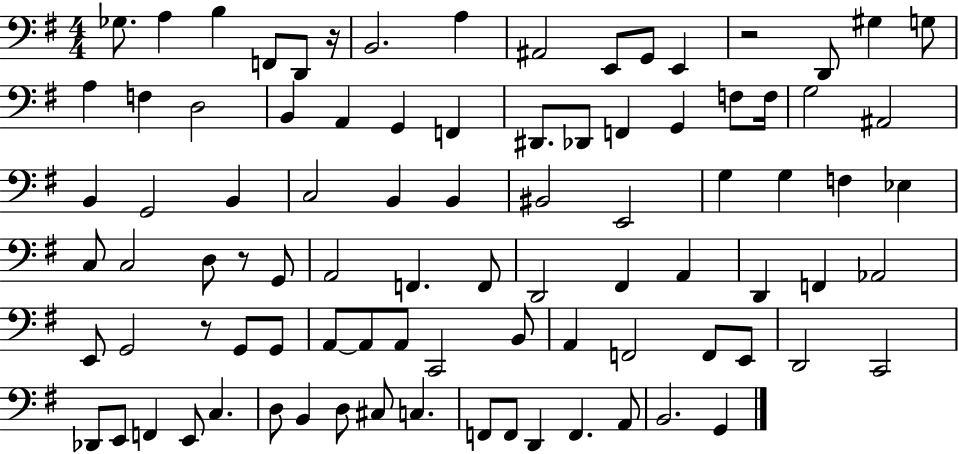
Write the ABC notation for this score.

X:1
T:
M:4/4
L:1/8
K:G clef=bass
_G,3/2 A,2 B,2 =F,, D,, z/2 | B,,6 A,2 | ^A,,4 E,, G,, E,,2 | z4 D,, ^G,2 =G, |
A,2 =F,2 D,4 | B,,2 A,,2 G,,2 =F,,2 | ^D,,3/2 _D,, =F,,2 G,,2 =F, =F,/2 | G,4 ^A,,4 |
B,,2 G,,4 B,,2 | C,4 B,,2 B,,2 | ^B,,4 E,,4 | G,2 G,2 =F,2 _E,2 |
C, C,4 D, z G,, | A,,4 =F,,3 =F,, | D,,4 F,,2 A,,2 | D,,2 =F,,2 _A,,4 |
E,, G,,4 z G,, G,, | A,,- A,, A,, C,,4 B,, | A,,2 =F,,4 =F,, E,, | D,,4 C,,4 |
_D,, E,, =F,,2 E,, C,3 | D, B,,2 D, ^C, =C,3 | =F,, =F,, D,,2 =F,,3 A,, | B,,6 G,,2 |]